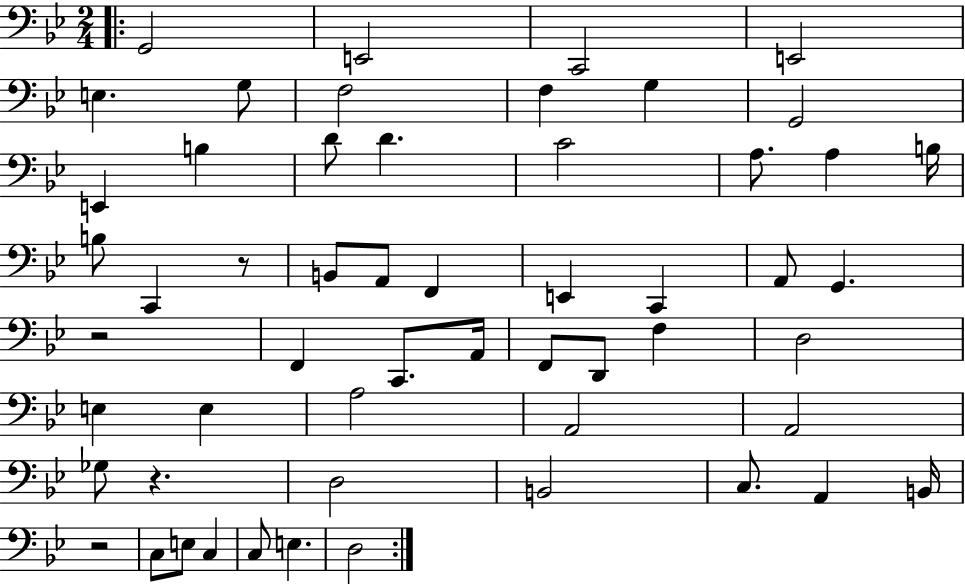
X:1
T:
M:2/4
L:1/8
K:Bb clef=bass
|: G,,4 | =E,,4 | C,,4 | =E,,4 |
=E,3 G, | F,4 | F,2 G,2 | G,,4 |
=E,,2 =B,2 | D D3 | C4 | A,3/2 A,2 =B,/2 |
=B, C,,2 z | =B,, A,, F,,2 | =E,,2 C,,2 | A,, G,,3 |
z4 | F,,2 C,,3/2 A,,/2 | F,, D,, F,2 | D,4 |
=E,2 =E,2 | A,4 | A,,4 | A,,4 |
_G, z3 | D,4 | =B,,4 | C,3/2 A,,2 =B,,/2 |
z4 | C, =E, C,2 | C, =E,3 | D,4 :|